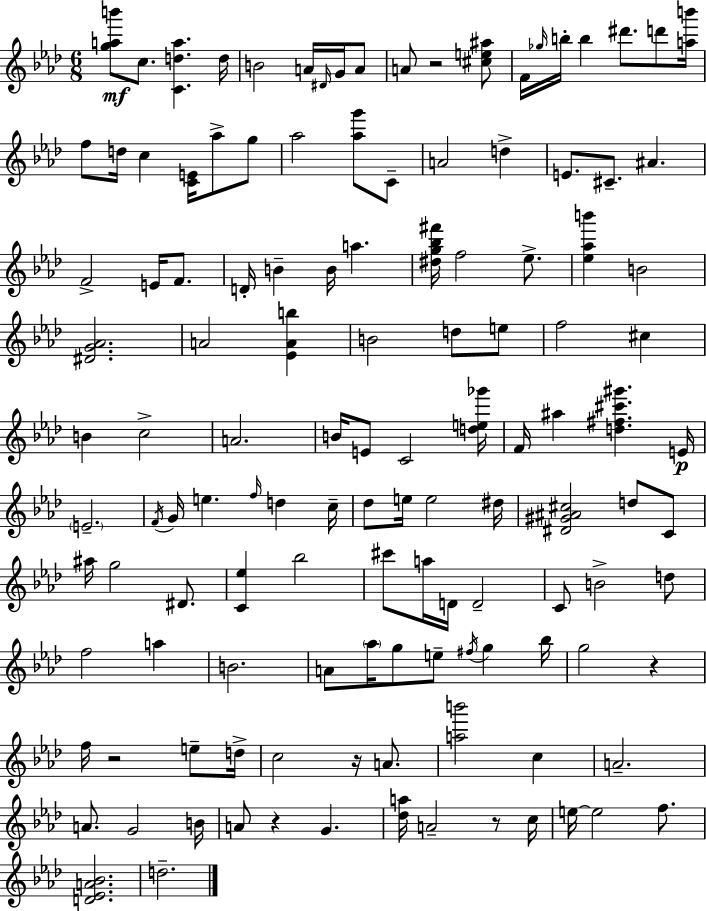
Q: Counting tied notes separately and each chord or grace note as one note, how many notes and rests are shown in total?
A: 127